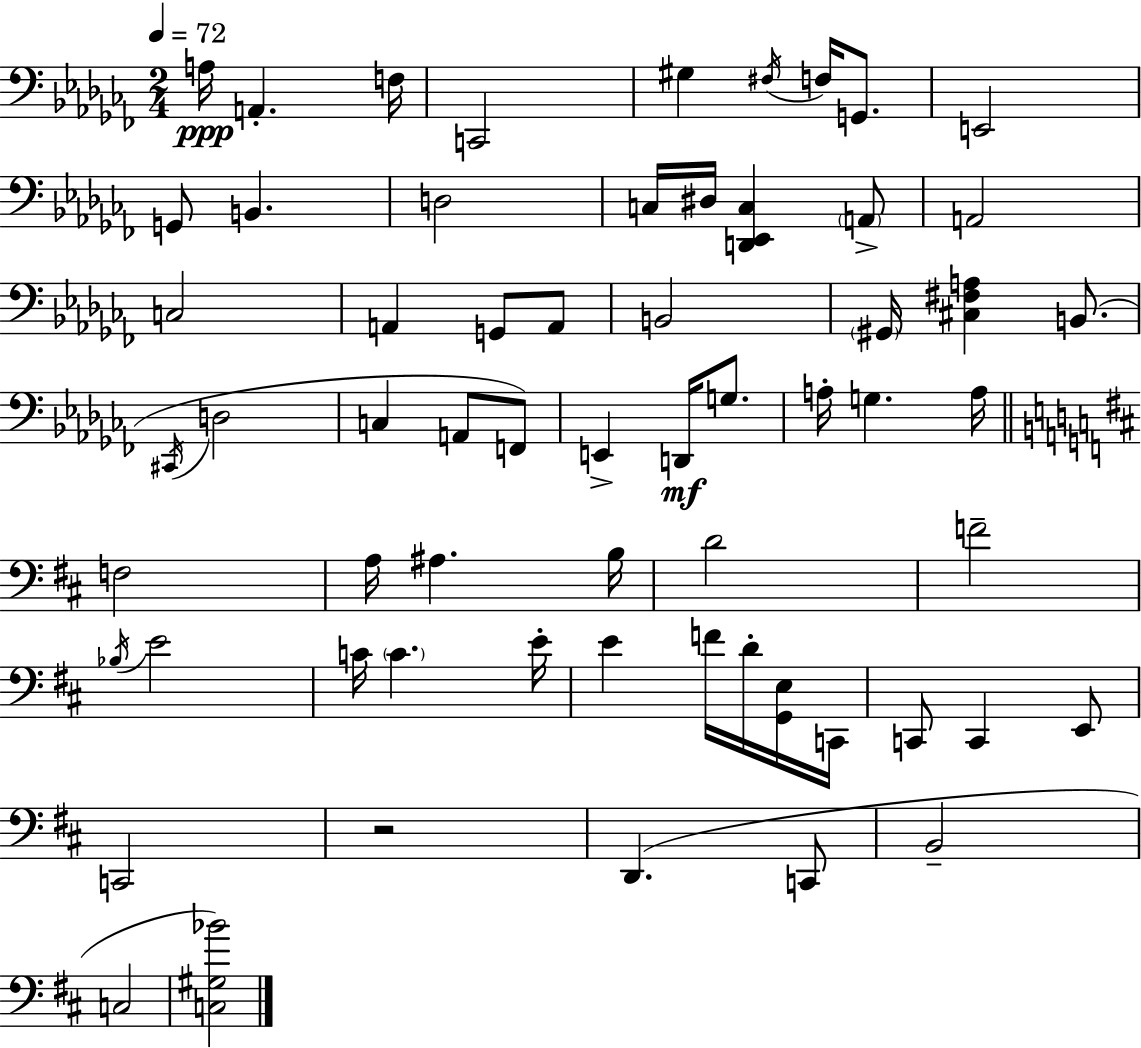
X:1
T:
M:2/4
L:1/8
Q:1/4=72
K:Abm clef=bass
!ppp!=A,/2 .=A,,3 =F,/2 | =C,,4 | ^G,2 {/^F,/2} =F,/2 =G,,3/2 | =E,,4 |
=G,, =B,,3 | =D,4 | =C,/2 ^D,/2 [=D,,E,,=C,]2 !accent!=A,, | =A,,4 |
=C,4 | =A,,2 =G,, =A,, | =B,,4 | ^G,,/2 [^C,^F,=A,]2 (=B,,3/2 |
{/^C,,/2} =D,4 | =C,2 =A,, =F,,) | !accent!=E,,2 !mf!=D,,/2 =G,3/2 | .=A,/2 =G,3 =A,/2 ||
K:Bm clef=bass
=F,4 | A,/2 ^A,3 B,/2 | D4 | !tenuto!=F4 |
{/_B,/2} E4 | =C/2 =C3 .E/2 | E2 =F/2 .D/2 [G,,E,]/2 =C,,/2 | =C,, =C,,2 E,, |
=C,,4 | z4 | (D,,3 =C,, | !tenuto!B,,4 |
=C,4 | [=C,^G,_B]4) |]